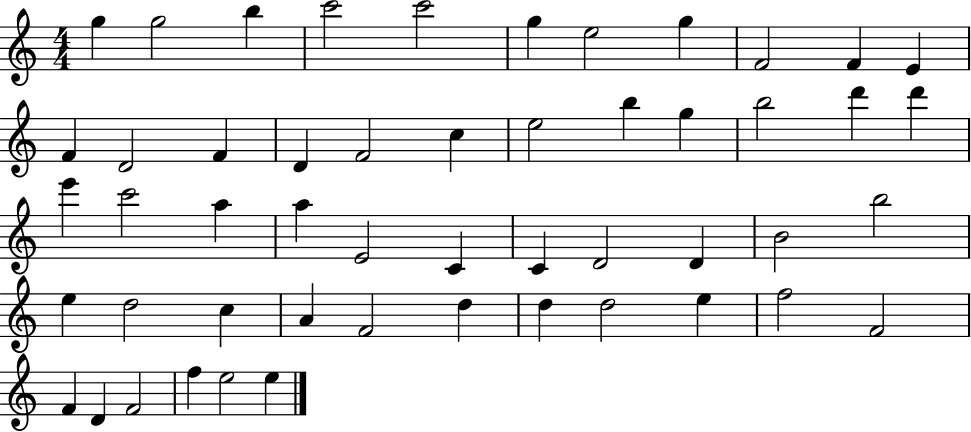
G5/q G5/h B5/q C6/h C6/h G5/q E5/h G5/q F4/h F4/q E4/q F4/q D4/h F4/q D4/q F4/h C5/q E5/h B5/q G5/q B5/h D6/q D6/q E6/q C6/h A5/q A5/q E4/h C4/q C4/q D4/h D4/q B4/h B5/h E5/q D5/h C5/q A4/q F4/h D5/q D5/q D5/h E5/q F5/h F4/h F4/q D4/q F4/h F5/q E5/h E5/q